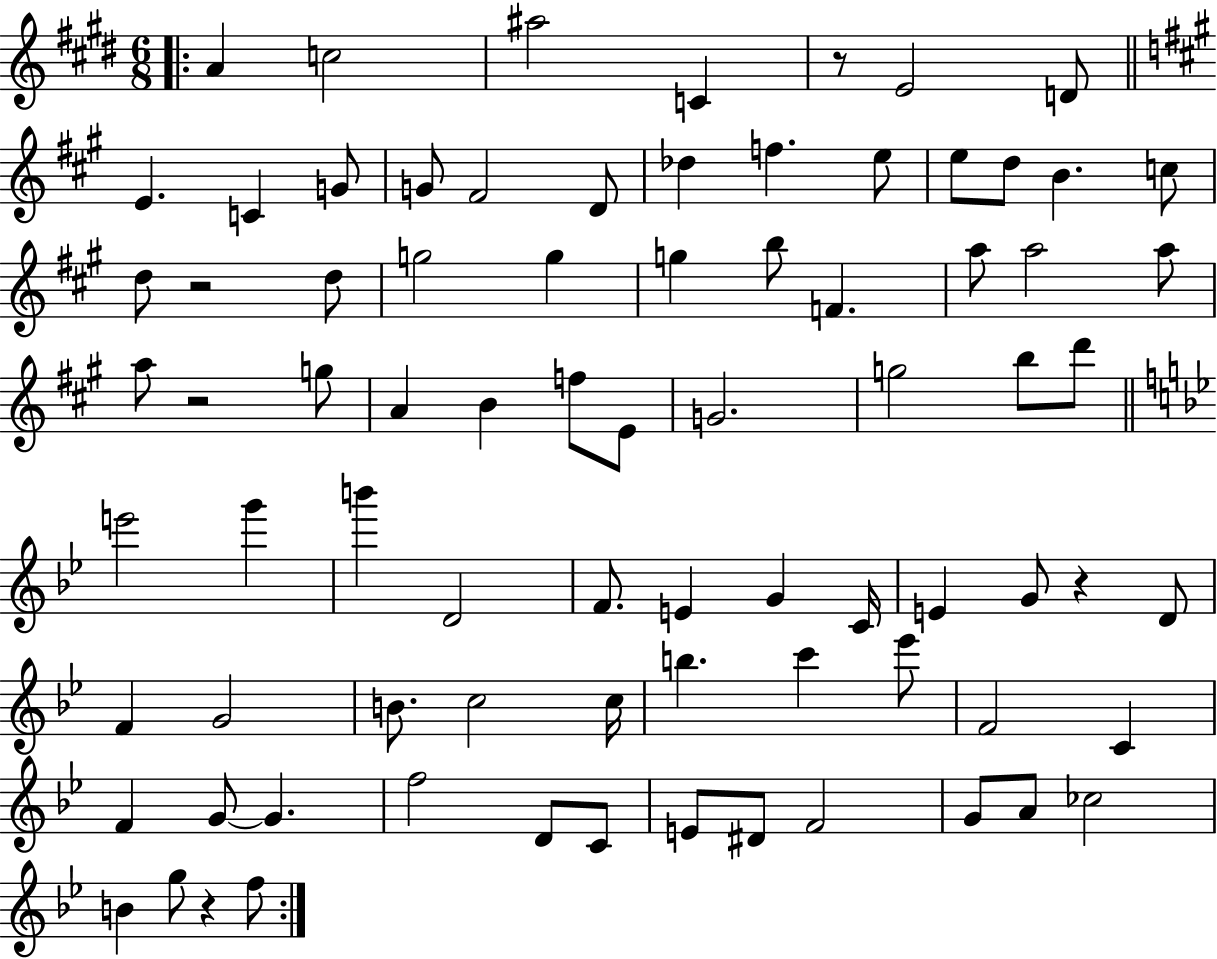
A4/q C5/h A#5/h C4/q R/e E4/h D4/e E4/q. C4/q G4/e G4/e F#4/h D4/e Db5/q F5/q. E5/e E5/e D5/e B4/q. C5/e D5/e R/h D5/e G5/h G5/q G5/q B5/e F4/q. A5/e A5/h A5/e A5/e R/h G5/e A4/q B4/q F5/e E4/e G4/h. G5/h B5/e D6/e E6/h G6/q B6/q D4/h F4/e. E4/q G4/q C4/s E4/q G4/e R/q D4/e F4/q G4/h B4/e. C5/h C5/s B5/q. C6/q Eb6/e F4/h C4/q F4/q G4/e G4/q. F5/h D4/e C4/e E4/e D#4/e F4/h G4/e A4/e Cb5/h B4/q G5/e R/q F5/e